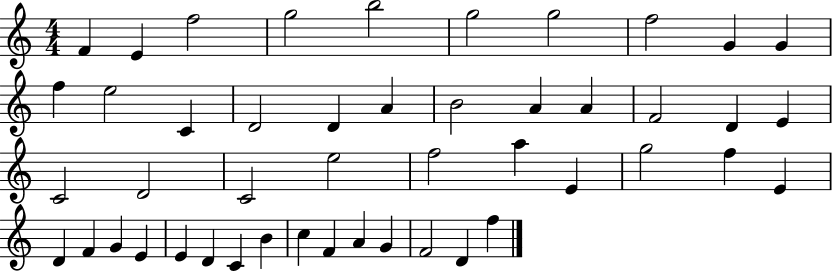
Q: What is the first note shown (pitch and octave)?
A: F4